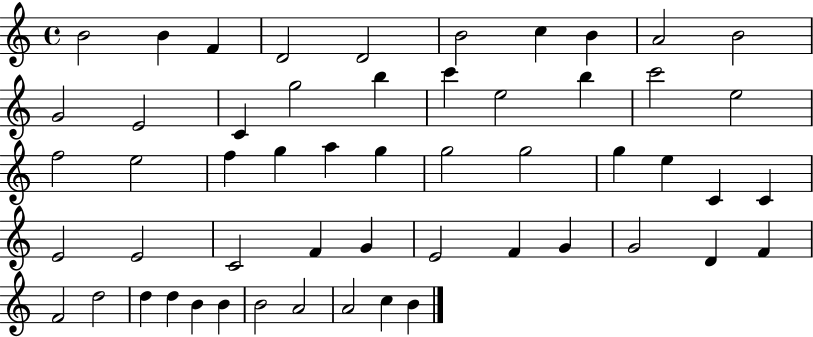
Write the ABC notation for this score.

X:1
T:
M:C
L:1/8
K:C
B4 B2 F2 | D4 D4 | B4 c2 B2 | A4 B4 |
G4 E4 | C2 g4 b2 | c'2 e4 b2 | c'4 e4 |
f4 e4 | f2 g2 a2 g2 | g4 g4 | g2 e2 C2 C2 |
E4 E4 | C4 F2 G2 | E4 F2 G2 | G4 D2 F2 |
F4 d4 | d2 d2 B2 B2 | B4 A4 | A4 c2 B2 |]